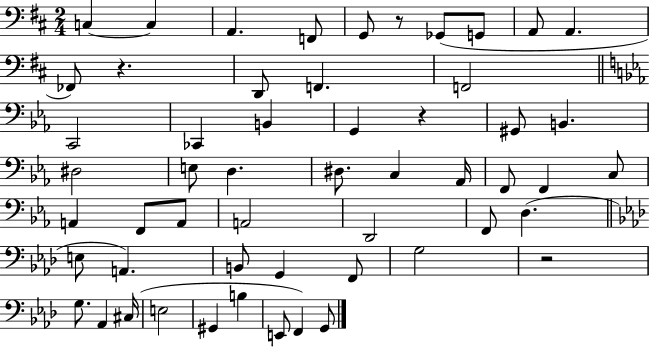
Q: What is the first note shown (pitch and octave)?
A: C3